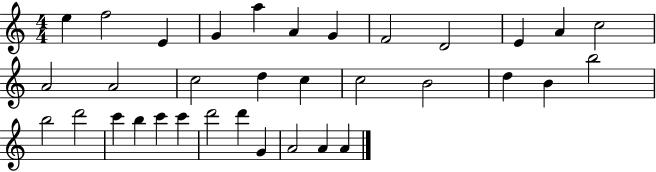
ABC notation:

X:1
T:
M:4/4
L:1/8
K:C
e2 f4 E2 | G2 a2 A2 G2 | F4 D4 | E2 A2 c4 |
A4 A4 | c4 d2 c2 | c4 B4 | d2 B2 b4 |
b4 d'4 | c'2 b2 c'2 c'2 | d'4 d'2 G2 | A4 A2 A2 |]